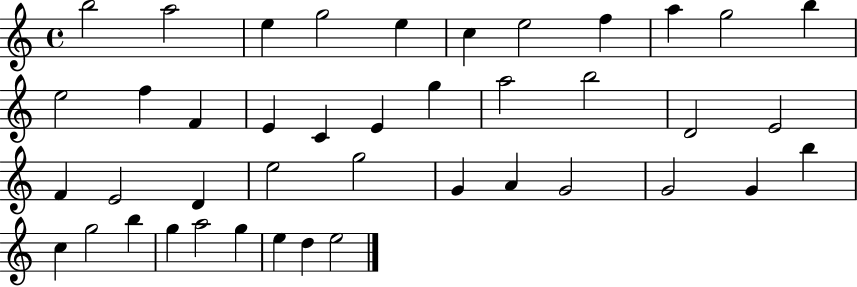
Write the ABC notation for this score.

X:1
T:
M:C
L:1/8
K:C
b4 a4 | e2 g4 e2 | c2 e4 f2 | a2 g4 b2 |
e4 f2 F2 | E2 C2 E2 g2 | a4 b4 | D4 E4 |
F2 E4 D2 | e4 g4 | G2 A2 G4 | G4 G2 b2 |
c2 g4 b2 | g2 a4 g2 | e2 d2 e4 |]